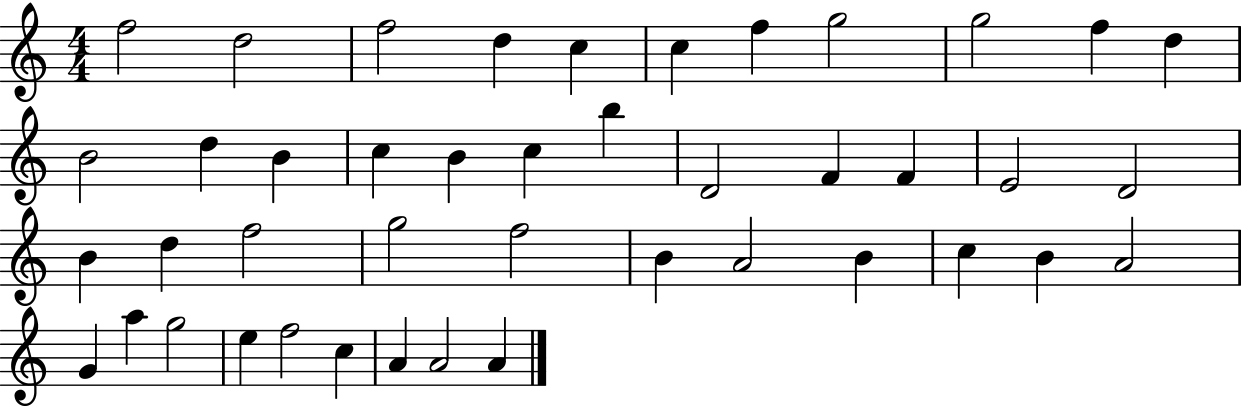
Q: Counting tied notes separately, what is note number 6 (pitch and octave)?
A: C5